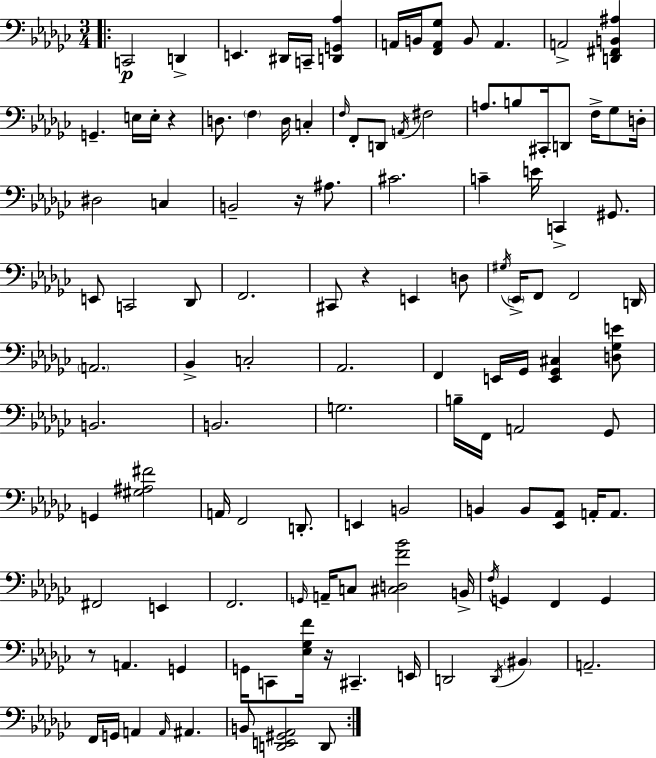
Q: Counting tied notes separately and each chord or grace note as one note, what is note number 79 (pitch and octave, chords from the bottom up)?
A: [Eb2,Ab2]